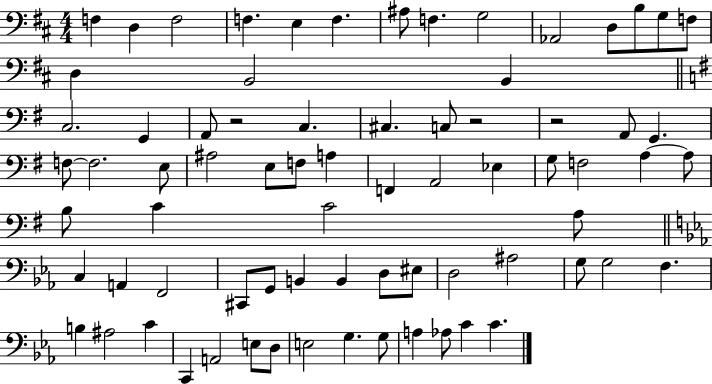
F3/q D3/q F3/h F3/q. E3/q F3/q. A#3/e F3/q. G3/h Ab2/h D3/e B3/e G3/e F3/e D3/q B2/h B2/q C3/h. G2/q A2/e R/h C3/q. C#3/q. C3/e R/h R/h A2/e G2/q. F3/e F3/h. E3/e A#3/h E3/e F3/e A3/q F2/q A2/h Eb3/q G3/e F3/h A3/q A3/e B3/e C4/q C4/h A3/e C3/q A2/q F2/h C#2/e G2/e B2/q B2/q D3/e E#3/e D3/h A#3/h G3/e G3/h F3/q. B3/q A#3/h C4/q C2/q A2/h E3/e D3/e E3/h G3/q. G3/e A3/q Ab3/e C4/q C4/q.